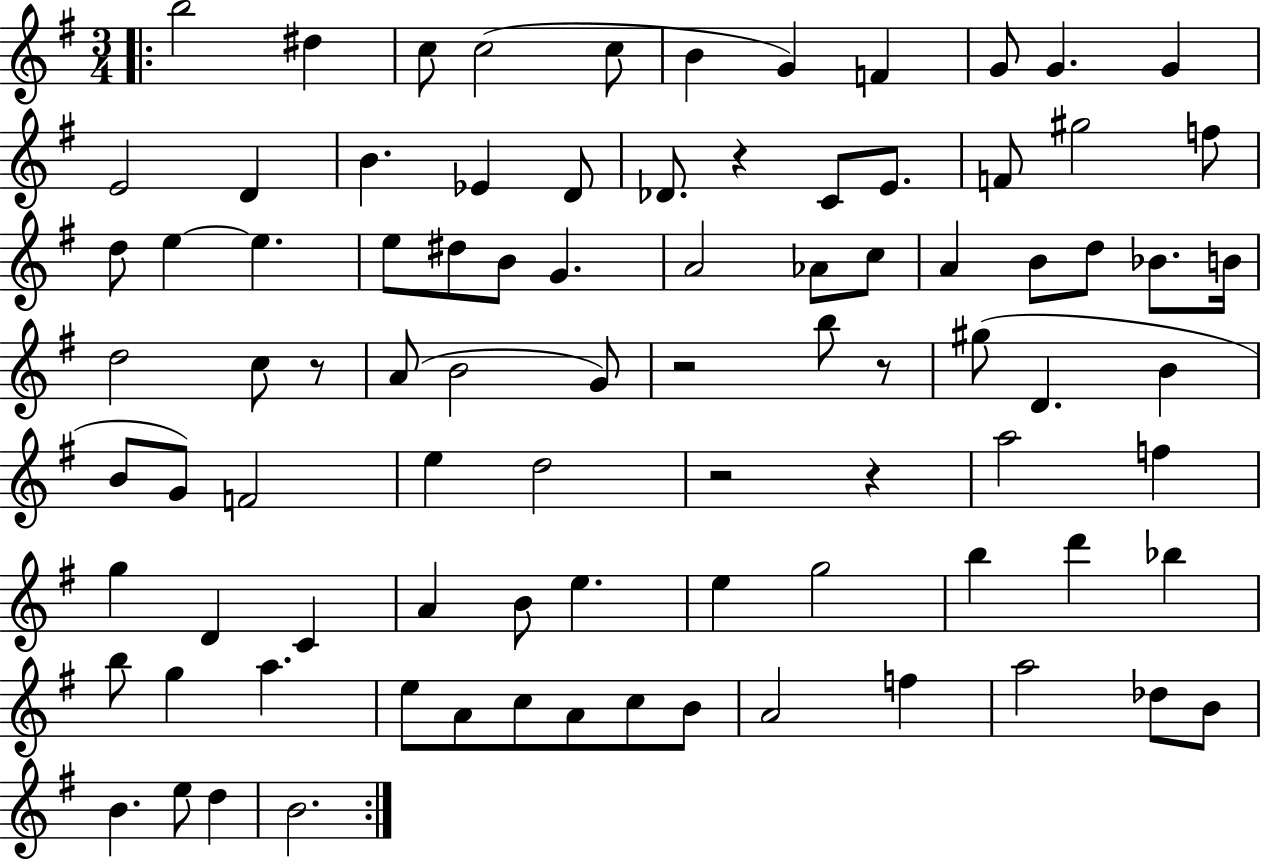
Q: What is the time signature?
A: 3/4